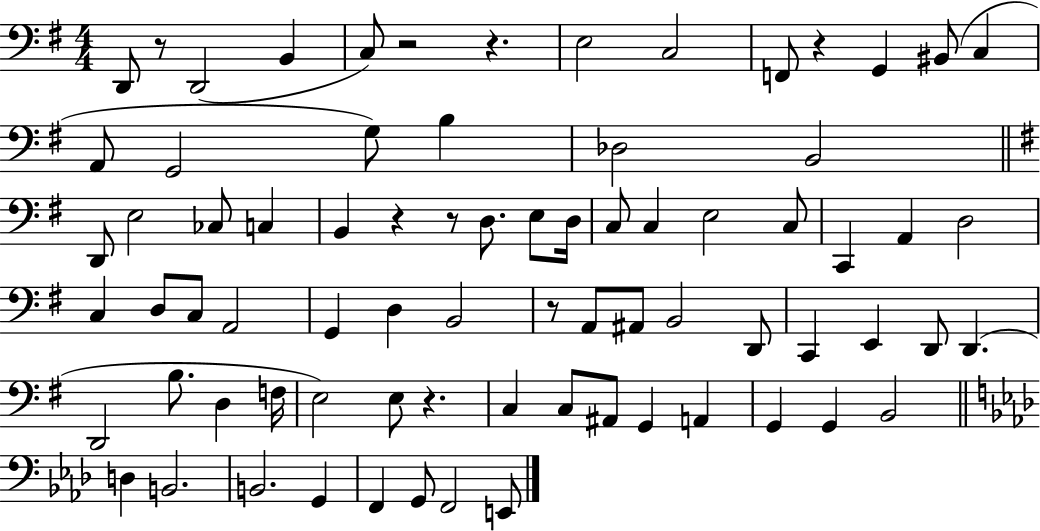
D2/e R/e D2/h B2/q C3/e R/h R/q. E3/h C3/h F2/e R/q G2/q B#2/e C3/q A2/e G2/h G3/e B3/q Db3/h B2/h D2/e E3/h Cb3/e C3/q B2/q R/q R/e D3/e. E3/e D3/s C3/e C3/q E3/h C3/e C2/q A2/q D3/h C3/q D3/e C3/e A2/h G2/q D3/q B2/h R/e A2/e A#2/e B2/h D2/e C2/q E2/q D2/e D2/q. D2/h B3/e. D3/q F3/s E3/h E3/e R/q. C3/q C3/e A#2/e G2/q A2/q G2/q G2/q B2/h D3/q B2/h. B2/h. G2/q F2/q G2/e F2/h E2/e